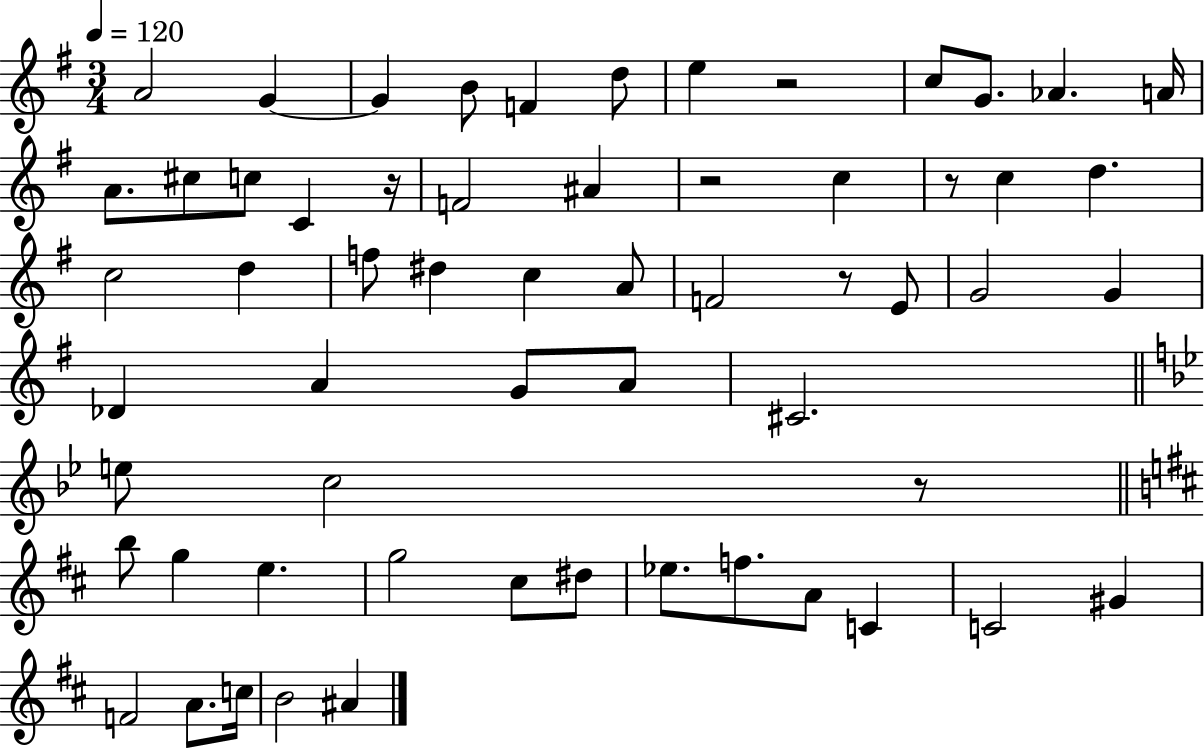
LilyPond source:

{
  \clef treble
  \numericTimeSignature
  \time 3/4
  \key g \major
  \tempo 4 = 120
  a'2 g'4~ | g'4 b'8 f'4 d''8 | e''4 r2 | c''8 g'8. aes'4. a'16 | \break a'8. cis''8 c''8 c'4 r16 | f'2 ais'4 | r2 c''4 | r8 c''4 d''4. | \break c''2 d''4 | f''8 dis''4 c''4 a'8 | f'2 r8 e'8 | g'2 g'4 | \break des'4 a'4 g'8 a'8 | cis'2. | \bar "||" \break \key bes \major e''8 c''2 r8 | \bar "||" \break \key d \major b''8 g''4 e''4. | g''2 cis''8 dis''8 | ees''8. f''8. a'8 c'4 | c'2 gis'4 | \break f'2 a'8. c''16 | b'2 ais'4 | \bar "|."
}